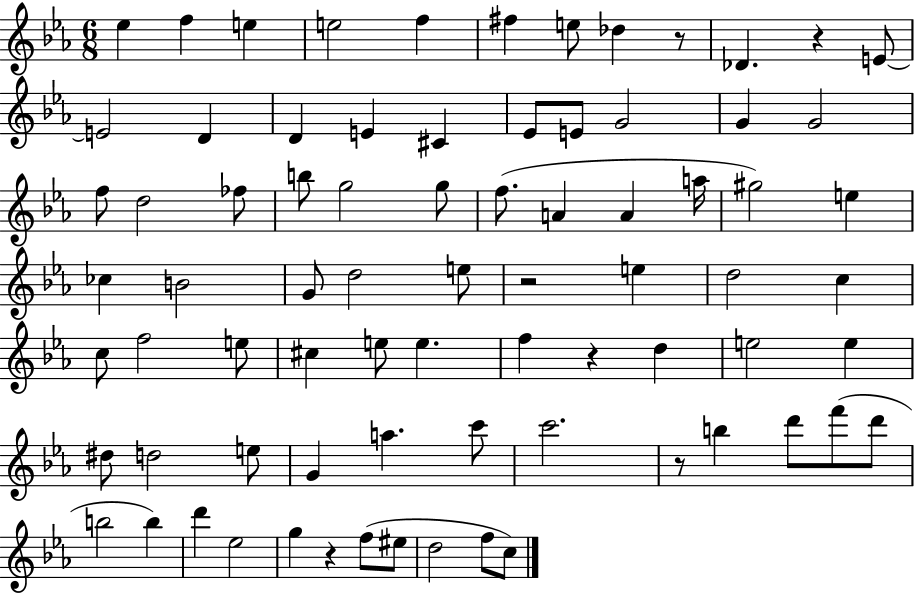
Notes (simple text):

Eb5/q F5/q E5/q E5/h F5/q F#5/q E5/e Db5/q R/e Db4/q. R/q E4/e E4/h D4/q D4/q E4/q C#4/q Eb4/e E4/e G4/h G4/q G4/h F5/e D5/h Fb5/e B5/e G5/h G5/e F5/e. A4/q A4/q A5/s G#5/h E5/q Cb5/q B4/h G4/e D5/h E5/e R/h E5/q D5/h C5/q C5/e F5/h E5/e C#5/q E5/e E5/q. F5/q R/q D5/q E5/h E5/q D#5/e D5/h E5/e G4/q A5/q. C6/e C6/h. R/e B5/q D6/e F6/e D6/e B5/h B5/q D6/q Eb5/h G5/q R/q F5/e E#5/e D5/h F5/e C5/e